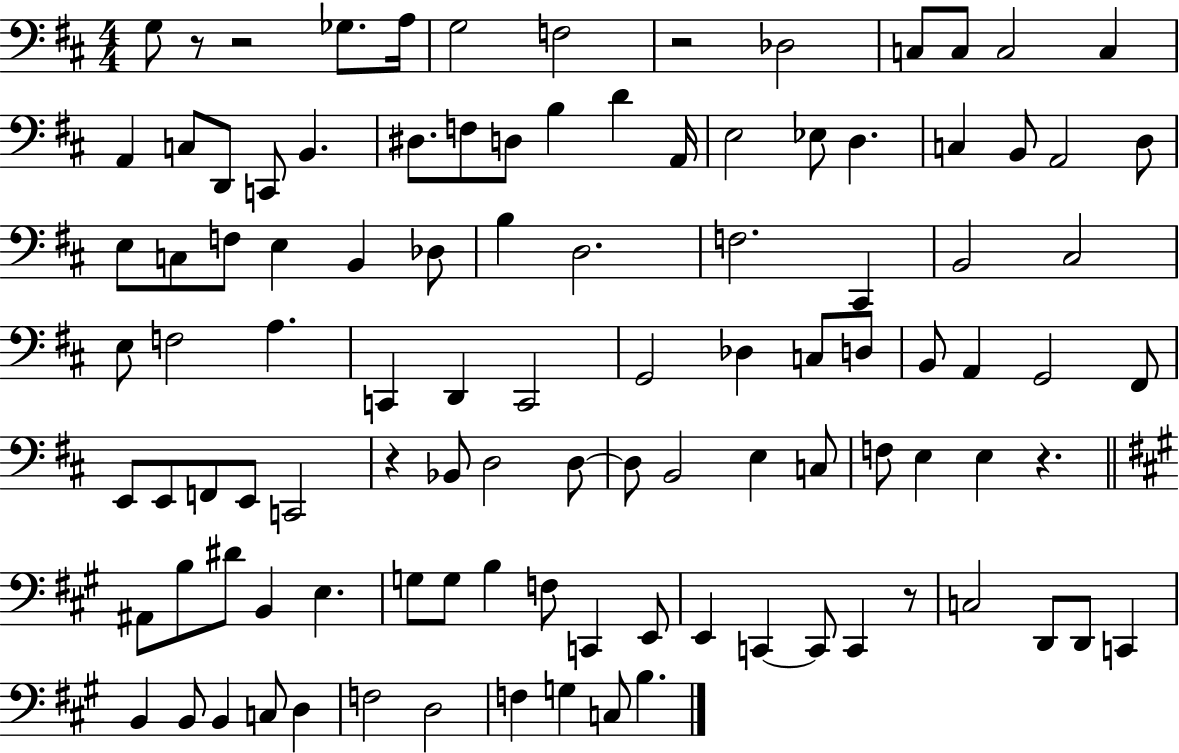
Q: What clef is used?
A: bass